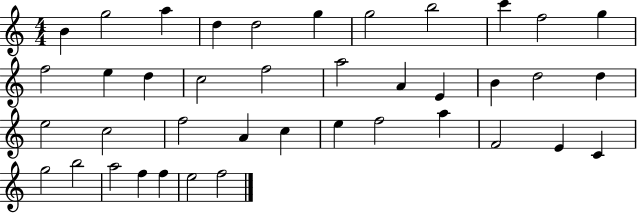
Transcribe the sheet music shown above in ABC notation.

X:1
T:
M:4/4
L:1/8
K:C
B2 g4 a2 | d2 d4 g2 | g4 b4 | c'2 f4 g2 |
f4 e2 d2 | c4 f4 | a4 A2 E2 | B2 d4 d2 |
e4 c4 | f4 A2 c2 | e2 f4 a2 | F4 E2 C2 |
g4 b4 | a4 f2 f2 | e4 f4 |]